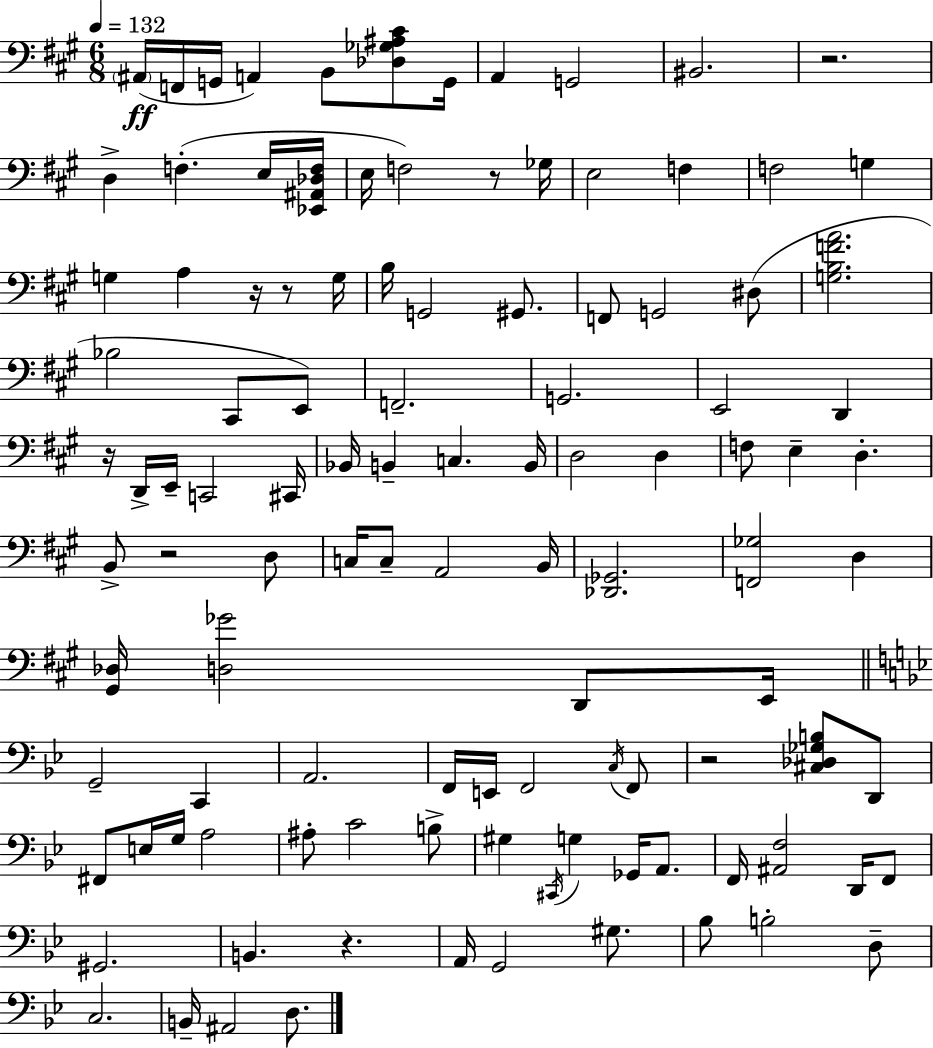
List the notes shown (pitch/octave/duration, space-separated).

A#2/s F2/s G2/s A2/q B2/e [Db3,Gb3,A#3,C#4]/e G2/s A2/q G2/h B#2/h. R/h. D3/q F3/q. E3/s [Eb2,A#2,Db3,F3]/s E3/s F3/h R/e Gb3/s E3/h F3/q F3/h G3/q G3/q A3/q R/s R/e G3/s B3/s G2/h G#2/e. F2/e G2/h D#3/e [G3,B3,F4,A4]/h. Bb3/h C#2/e E2/e F2/h. G2/h. E2/h D2/q R/s D2/s E2/s C2/h C#2/s Bb2/s B2/q C3/q. B2/s D3/h D3/q F3/e E3/q D3/q. B2/e R/h D3/e C3/s C3/e A2/h B2/s [Db2,Gb2]/h. [F2,Gb3]/h D3/q [G#2,Db3]/s [D3,Gb4]/h D2/e E2/s G2/h C2/q A2/h. F2/s E2/s F2/h {C3/s} F2/e R/h [C#3,Db3,Gb3,B3]/e D2/e F#2/e E3/s G3/s A3/h A#3/e C4/h B3/e G#3/q {C#2/s} G3/q Gb2/s A2/e. F2/s [A#2,F3]/h D2/s F2/e G#2/h. B2/q. R/q. A2/s G2/h G#3/e. Bb3/e B3/h D3/e C3/h. B2/s A#2/h D3/e.